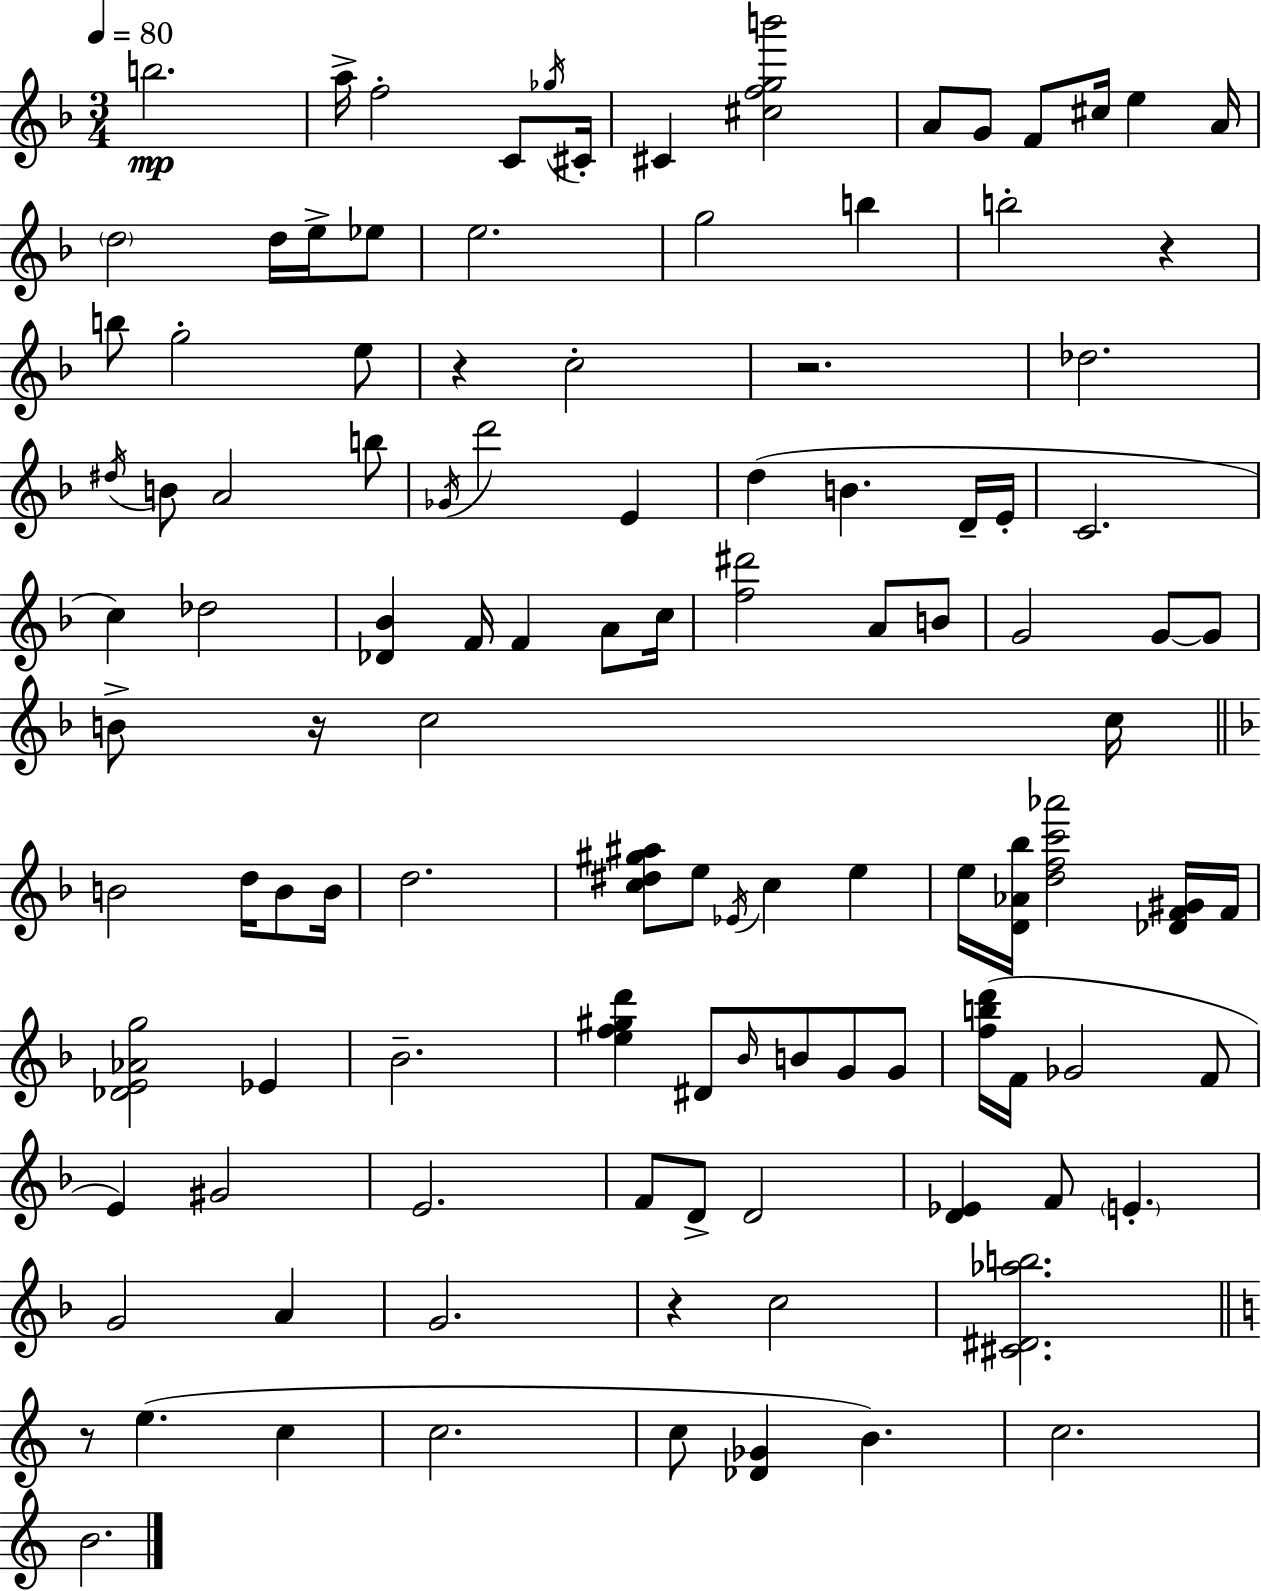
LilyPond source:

{
  \clef treble
  \numericTimeSignature
  \time 3/4
  \key f \major
  \tempo 4 = 80
  b''2.\mp | a''16-> f''2-. c'8 \acciaccatura { ges''16 } cis'16-. | cis'4 <cis'' f'' g'' b'''>2 | a'8 g'8 f'8 cis''16 e''4 a'16 | \break \parenthesize d''2 d''16 e''16-> ees''8 | e''2. | g''2 b''4 | b''2-. r4 | \break b''8 g''2-. e''8 | r4 c''2-. | r2. | des''2. | \break \acciaccatura { dis''16 } b'8 a'2 b''8 | \acciaccatura { ges'16 } d'''2 e'4 | d''4( b'4. d'16-- e'16-. | c'2. | \break c''4) des''2 | <des' bes'>4 f'16 f'4 a'8 c''16 | <f'' dis'''>2 a'8 b'8 | g'2 g'8~ g'8 | \break b'8-> r16 c''2 c''16 | \bar "||" \break \key d \minor b'2 d''16 b'8 b'16 | d''2. | <c'' dis'' gis'' ais''>8 e''8 \acciaccatura { ees'16 } c''4 e''4 | e''16 <d' aes' bes''>16 <d'' f'' c''' aes'''>2 <des' f' gis'>16 f'16 | \break <des' e' aes' g''>2 ees'4 | bes'2.-- | <e'' f'' gis'' d'''>4 dis'8 \grace { bes'16 } b'8 g'8 g'8 | <f'' b'' d'''>16( f'16 ges'2 f'8 | \break e'4) gis'2 | e'2. | f'8 d'8-> d'2 | <d' ees'>4 f'8 \parenthesize e'4.-. | \break g'2 a'4 | g'2. | r4 c''2 | <cis' dis' aes'' b''>2. | \break \bar "||" \break \key c \major r8 e''4.( c''4 | c''2. | c''8 <des' ges'>4 b'4.) | c''2. | \break b'2. | \bar "|."
}